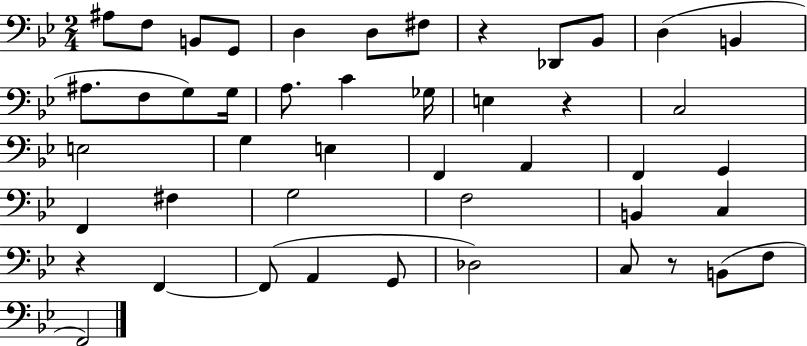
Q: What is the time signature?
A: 2/4